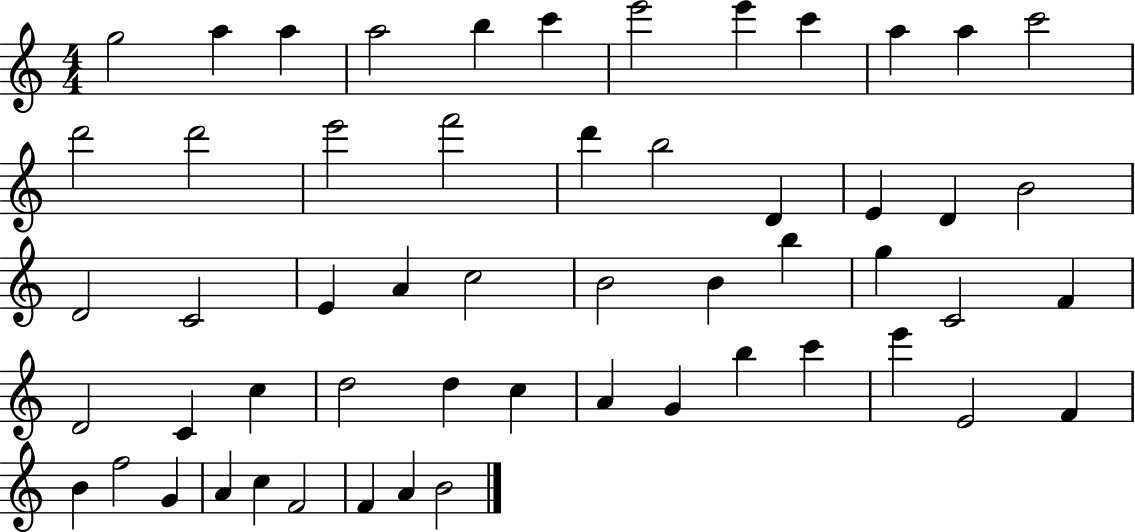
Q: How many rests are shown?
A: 0